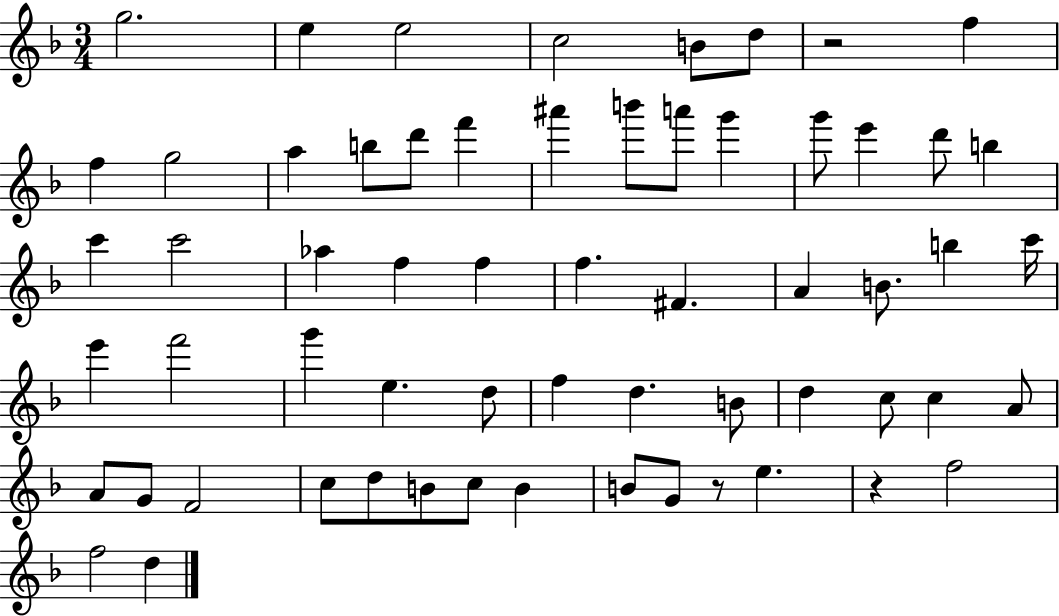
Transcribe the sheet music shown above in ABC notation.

X:1
T:
M:3/4
L:1/8
K:F
g6 | e2 e4 | c4 =B d | z4 f2 |
f2 g4 | a2 =b d' f'2 | ^a'2 =b' =a' g'2 | g' e'2 d' =b2 |
c'2 c'4 | _a2 f2 f2 | f3 ^F3 | A2 =B3/2 =b2 c'/2 |
e'2 f'4 | g'2 e3 d | f2 d3 =B | d2 c c2 A |
A G F4 | c d =B c =B2 | =B G z e3 | z2 f4 |
f4 d2 |]